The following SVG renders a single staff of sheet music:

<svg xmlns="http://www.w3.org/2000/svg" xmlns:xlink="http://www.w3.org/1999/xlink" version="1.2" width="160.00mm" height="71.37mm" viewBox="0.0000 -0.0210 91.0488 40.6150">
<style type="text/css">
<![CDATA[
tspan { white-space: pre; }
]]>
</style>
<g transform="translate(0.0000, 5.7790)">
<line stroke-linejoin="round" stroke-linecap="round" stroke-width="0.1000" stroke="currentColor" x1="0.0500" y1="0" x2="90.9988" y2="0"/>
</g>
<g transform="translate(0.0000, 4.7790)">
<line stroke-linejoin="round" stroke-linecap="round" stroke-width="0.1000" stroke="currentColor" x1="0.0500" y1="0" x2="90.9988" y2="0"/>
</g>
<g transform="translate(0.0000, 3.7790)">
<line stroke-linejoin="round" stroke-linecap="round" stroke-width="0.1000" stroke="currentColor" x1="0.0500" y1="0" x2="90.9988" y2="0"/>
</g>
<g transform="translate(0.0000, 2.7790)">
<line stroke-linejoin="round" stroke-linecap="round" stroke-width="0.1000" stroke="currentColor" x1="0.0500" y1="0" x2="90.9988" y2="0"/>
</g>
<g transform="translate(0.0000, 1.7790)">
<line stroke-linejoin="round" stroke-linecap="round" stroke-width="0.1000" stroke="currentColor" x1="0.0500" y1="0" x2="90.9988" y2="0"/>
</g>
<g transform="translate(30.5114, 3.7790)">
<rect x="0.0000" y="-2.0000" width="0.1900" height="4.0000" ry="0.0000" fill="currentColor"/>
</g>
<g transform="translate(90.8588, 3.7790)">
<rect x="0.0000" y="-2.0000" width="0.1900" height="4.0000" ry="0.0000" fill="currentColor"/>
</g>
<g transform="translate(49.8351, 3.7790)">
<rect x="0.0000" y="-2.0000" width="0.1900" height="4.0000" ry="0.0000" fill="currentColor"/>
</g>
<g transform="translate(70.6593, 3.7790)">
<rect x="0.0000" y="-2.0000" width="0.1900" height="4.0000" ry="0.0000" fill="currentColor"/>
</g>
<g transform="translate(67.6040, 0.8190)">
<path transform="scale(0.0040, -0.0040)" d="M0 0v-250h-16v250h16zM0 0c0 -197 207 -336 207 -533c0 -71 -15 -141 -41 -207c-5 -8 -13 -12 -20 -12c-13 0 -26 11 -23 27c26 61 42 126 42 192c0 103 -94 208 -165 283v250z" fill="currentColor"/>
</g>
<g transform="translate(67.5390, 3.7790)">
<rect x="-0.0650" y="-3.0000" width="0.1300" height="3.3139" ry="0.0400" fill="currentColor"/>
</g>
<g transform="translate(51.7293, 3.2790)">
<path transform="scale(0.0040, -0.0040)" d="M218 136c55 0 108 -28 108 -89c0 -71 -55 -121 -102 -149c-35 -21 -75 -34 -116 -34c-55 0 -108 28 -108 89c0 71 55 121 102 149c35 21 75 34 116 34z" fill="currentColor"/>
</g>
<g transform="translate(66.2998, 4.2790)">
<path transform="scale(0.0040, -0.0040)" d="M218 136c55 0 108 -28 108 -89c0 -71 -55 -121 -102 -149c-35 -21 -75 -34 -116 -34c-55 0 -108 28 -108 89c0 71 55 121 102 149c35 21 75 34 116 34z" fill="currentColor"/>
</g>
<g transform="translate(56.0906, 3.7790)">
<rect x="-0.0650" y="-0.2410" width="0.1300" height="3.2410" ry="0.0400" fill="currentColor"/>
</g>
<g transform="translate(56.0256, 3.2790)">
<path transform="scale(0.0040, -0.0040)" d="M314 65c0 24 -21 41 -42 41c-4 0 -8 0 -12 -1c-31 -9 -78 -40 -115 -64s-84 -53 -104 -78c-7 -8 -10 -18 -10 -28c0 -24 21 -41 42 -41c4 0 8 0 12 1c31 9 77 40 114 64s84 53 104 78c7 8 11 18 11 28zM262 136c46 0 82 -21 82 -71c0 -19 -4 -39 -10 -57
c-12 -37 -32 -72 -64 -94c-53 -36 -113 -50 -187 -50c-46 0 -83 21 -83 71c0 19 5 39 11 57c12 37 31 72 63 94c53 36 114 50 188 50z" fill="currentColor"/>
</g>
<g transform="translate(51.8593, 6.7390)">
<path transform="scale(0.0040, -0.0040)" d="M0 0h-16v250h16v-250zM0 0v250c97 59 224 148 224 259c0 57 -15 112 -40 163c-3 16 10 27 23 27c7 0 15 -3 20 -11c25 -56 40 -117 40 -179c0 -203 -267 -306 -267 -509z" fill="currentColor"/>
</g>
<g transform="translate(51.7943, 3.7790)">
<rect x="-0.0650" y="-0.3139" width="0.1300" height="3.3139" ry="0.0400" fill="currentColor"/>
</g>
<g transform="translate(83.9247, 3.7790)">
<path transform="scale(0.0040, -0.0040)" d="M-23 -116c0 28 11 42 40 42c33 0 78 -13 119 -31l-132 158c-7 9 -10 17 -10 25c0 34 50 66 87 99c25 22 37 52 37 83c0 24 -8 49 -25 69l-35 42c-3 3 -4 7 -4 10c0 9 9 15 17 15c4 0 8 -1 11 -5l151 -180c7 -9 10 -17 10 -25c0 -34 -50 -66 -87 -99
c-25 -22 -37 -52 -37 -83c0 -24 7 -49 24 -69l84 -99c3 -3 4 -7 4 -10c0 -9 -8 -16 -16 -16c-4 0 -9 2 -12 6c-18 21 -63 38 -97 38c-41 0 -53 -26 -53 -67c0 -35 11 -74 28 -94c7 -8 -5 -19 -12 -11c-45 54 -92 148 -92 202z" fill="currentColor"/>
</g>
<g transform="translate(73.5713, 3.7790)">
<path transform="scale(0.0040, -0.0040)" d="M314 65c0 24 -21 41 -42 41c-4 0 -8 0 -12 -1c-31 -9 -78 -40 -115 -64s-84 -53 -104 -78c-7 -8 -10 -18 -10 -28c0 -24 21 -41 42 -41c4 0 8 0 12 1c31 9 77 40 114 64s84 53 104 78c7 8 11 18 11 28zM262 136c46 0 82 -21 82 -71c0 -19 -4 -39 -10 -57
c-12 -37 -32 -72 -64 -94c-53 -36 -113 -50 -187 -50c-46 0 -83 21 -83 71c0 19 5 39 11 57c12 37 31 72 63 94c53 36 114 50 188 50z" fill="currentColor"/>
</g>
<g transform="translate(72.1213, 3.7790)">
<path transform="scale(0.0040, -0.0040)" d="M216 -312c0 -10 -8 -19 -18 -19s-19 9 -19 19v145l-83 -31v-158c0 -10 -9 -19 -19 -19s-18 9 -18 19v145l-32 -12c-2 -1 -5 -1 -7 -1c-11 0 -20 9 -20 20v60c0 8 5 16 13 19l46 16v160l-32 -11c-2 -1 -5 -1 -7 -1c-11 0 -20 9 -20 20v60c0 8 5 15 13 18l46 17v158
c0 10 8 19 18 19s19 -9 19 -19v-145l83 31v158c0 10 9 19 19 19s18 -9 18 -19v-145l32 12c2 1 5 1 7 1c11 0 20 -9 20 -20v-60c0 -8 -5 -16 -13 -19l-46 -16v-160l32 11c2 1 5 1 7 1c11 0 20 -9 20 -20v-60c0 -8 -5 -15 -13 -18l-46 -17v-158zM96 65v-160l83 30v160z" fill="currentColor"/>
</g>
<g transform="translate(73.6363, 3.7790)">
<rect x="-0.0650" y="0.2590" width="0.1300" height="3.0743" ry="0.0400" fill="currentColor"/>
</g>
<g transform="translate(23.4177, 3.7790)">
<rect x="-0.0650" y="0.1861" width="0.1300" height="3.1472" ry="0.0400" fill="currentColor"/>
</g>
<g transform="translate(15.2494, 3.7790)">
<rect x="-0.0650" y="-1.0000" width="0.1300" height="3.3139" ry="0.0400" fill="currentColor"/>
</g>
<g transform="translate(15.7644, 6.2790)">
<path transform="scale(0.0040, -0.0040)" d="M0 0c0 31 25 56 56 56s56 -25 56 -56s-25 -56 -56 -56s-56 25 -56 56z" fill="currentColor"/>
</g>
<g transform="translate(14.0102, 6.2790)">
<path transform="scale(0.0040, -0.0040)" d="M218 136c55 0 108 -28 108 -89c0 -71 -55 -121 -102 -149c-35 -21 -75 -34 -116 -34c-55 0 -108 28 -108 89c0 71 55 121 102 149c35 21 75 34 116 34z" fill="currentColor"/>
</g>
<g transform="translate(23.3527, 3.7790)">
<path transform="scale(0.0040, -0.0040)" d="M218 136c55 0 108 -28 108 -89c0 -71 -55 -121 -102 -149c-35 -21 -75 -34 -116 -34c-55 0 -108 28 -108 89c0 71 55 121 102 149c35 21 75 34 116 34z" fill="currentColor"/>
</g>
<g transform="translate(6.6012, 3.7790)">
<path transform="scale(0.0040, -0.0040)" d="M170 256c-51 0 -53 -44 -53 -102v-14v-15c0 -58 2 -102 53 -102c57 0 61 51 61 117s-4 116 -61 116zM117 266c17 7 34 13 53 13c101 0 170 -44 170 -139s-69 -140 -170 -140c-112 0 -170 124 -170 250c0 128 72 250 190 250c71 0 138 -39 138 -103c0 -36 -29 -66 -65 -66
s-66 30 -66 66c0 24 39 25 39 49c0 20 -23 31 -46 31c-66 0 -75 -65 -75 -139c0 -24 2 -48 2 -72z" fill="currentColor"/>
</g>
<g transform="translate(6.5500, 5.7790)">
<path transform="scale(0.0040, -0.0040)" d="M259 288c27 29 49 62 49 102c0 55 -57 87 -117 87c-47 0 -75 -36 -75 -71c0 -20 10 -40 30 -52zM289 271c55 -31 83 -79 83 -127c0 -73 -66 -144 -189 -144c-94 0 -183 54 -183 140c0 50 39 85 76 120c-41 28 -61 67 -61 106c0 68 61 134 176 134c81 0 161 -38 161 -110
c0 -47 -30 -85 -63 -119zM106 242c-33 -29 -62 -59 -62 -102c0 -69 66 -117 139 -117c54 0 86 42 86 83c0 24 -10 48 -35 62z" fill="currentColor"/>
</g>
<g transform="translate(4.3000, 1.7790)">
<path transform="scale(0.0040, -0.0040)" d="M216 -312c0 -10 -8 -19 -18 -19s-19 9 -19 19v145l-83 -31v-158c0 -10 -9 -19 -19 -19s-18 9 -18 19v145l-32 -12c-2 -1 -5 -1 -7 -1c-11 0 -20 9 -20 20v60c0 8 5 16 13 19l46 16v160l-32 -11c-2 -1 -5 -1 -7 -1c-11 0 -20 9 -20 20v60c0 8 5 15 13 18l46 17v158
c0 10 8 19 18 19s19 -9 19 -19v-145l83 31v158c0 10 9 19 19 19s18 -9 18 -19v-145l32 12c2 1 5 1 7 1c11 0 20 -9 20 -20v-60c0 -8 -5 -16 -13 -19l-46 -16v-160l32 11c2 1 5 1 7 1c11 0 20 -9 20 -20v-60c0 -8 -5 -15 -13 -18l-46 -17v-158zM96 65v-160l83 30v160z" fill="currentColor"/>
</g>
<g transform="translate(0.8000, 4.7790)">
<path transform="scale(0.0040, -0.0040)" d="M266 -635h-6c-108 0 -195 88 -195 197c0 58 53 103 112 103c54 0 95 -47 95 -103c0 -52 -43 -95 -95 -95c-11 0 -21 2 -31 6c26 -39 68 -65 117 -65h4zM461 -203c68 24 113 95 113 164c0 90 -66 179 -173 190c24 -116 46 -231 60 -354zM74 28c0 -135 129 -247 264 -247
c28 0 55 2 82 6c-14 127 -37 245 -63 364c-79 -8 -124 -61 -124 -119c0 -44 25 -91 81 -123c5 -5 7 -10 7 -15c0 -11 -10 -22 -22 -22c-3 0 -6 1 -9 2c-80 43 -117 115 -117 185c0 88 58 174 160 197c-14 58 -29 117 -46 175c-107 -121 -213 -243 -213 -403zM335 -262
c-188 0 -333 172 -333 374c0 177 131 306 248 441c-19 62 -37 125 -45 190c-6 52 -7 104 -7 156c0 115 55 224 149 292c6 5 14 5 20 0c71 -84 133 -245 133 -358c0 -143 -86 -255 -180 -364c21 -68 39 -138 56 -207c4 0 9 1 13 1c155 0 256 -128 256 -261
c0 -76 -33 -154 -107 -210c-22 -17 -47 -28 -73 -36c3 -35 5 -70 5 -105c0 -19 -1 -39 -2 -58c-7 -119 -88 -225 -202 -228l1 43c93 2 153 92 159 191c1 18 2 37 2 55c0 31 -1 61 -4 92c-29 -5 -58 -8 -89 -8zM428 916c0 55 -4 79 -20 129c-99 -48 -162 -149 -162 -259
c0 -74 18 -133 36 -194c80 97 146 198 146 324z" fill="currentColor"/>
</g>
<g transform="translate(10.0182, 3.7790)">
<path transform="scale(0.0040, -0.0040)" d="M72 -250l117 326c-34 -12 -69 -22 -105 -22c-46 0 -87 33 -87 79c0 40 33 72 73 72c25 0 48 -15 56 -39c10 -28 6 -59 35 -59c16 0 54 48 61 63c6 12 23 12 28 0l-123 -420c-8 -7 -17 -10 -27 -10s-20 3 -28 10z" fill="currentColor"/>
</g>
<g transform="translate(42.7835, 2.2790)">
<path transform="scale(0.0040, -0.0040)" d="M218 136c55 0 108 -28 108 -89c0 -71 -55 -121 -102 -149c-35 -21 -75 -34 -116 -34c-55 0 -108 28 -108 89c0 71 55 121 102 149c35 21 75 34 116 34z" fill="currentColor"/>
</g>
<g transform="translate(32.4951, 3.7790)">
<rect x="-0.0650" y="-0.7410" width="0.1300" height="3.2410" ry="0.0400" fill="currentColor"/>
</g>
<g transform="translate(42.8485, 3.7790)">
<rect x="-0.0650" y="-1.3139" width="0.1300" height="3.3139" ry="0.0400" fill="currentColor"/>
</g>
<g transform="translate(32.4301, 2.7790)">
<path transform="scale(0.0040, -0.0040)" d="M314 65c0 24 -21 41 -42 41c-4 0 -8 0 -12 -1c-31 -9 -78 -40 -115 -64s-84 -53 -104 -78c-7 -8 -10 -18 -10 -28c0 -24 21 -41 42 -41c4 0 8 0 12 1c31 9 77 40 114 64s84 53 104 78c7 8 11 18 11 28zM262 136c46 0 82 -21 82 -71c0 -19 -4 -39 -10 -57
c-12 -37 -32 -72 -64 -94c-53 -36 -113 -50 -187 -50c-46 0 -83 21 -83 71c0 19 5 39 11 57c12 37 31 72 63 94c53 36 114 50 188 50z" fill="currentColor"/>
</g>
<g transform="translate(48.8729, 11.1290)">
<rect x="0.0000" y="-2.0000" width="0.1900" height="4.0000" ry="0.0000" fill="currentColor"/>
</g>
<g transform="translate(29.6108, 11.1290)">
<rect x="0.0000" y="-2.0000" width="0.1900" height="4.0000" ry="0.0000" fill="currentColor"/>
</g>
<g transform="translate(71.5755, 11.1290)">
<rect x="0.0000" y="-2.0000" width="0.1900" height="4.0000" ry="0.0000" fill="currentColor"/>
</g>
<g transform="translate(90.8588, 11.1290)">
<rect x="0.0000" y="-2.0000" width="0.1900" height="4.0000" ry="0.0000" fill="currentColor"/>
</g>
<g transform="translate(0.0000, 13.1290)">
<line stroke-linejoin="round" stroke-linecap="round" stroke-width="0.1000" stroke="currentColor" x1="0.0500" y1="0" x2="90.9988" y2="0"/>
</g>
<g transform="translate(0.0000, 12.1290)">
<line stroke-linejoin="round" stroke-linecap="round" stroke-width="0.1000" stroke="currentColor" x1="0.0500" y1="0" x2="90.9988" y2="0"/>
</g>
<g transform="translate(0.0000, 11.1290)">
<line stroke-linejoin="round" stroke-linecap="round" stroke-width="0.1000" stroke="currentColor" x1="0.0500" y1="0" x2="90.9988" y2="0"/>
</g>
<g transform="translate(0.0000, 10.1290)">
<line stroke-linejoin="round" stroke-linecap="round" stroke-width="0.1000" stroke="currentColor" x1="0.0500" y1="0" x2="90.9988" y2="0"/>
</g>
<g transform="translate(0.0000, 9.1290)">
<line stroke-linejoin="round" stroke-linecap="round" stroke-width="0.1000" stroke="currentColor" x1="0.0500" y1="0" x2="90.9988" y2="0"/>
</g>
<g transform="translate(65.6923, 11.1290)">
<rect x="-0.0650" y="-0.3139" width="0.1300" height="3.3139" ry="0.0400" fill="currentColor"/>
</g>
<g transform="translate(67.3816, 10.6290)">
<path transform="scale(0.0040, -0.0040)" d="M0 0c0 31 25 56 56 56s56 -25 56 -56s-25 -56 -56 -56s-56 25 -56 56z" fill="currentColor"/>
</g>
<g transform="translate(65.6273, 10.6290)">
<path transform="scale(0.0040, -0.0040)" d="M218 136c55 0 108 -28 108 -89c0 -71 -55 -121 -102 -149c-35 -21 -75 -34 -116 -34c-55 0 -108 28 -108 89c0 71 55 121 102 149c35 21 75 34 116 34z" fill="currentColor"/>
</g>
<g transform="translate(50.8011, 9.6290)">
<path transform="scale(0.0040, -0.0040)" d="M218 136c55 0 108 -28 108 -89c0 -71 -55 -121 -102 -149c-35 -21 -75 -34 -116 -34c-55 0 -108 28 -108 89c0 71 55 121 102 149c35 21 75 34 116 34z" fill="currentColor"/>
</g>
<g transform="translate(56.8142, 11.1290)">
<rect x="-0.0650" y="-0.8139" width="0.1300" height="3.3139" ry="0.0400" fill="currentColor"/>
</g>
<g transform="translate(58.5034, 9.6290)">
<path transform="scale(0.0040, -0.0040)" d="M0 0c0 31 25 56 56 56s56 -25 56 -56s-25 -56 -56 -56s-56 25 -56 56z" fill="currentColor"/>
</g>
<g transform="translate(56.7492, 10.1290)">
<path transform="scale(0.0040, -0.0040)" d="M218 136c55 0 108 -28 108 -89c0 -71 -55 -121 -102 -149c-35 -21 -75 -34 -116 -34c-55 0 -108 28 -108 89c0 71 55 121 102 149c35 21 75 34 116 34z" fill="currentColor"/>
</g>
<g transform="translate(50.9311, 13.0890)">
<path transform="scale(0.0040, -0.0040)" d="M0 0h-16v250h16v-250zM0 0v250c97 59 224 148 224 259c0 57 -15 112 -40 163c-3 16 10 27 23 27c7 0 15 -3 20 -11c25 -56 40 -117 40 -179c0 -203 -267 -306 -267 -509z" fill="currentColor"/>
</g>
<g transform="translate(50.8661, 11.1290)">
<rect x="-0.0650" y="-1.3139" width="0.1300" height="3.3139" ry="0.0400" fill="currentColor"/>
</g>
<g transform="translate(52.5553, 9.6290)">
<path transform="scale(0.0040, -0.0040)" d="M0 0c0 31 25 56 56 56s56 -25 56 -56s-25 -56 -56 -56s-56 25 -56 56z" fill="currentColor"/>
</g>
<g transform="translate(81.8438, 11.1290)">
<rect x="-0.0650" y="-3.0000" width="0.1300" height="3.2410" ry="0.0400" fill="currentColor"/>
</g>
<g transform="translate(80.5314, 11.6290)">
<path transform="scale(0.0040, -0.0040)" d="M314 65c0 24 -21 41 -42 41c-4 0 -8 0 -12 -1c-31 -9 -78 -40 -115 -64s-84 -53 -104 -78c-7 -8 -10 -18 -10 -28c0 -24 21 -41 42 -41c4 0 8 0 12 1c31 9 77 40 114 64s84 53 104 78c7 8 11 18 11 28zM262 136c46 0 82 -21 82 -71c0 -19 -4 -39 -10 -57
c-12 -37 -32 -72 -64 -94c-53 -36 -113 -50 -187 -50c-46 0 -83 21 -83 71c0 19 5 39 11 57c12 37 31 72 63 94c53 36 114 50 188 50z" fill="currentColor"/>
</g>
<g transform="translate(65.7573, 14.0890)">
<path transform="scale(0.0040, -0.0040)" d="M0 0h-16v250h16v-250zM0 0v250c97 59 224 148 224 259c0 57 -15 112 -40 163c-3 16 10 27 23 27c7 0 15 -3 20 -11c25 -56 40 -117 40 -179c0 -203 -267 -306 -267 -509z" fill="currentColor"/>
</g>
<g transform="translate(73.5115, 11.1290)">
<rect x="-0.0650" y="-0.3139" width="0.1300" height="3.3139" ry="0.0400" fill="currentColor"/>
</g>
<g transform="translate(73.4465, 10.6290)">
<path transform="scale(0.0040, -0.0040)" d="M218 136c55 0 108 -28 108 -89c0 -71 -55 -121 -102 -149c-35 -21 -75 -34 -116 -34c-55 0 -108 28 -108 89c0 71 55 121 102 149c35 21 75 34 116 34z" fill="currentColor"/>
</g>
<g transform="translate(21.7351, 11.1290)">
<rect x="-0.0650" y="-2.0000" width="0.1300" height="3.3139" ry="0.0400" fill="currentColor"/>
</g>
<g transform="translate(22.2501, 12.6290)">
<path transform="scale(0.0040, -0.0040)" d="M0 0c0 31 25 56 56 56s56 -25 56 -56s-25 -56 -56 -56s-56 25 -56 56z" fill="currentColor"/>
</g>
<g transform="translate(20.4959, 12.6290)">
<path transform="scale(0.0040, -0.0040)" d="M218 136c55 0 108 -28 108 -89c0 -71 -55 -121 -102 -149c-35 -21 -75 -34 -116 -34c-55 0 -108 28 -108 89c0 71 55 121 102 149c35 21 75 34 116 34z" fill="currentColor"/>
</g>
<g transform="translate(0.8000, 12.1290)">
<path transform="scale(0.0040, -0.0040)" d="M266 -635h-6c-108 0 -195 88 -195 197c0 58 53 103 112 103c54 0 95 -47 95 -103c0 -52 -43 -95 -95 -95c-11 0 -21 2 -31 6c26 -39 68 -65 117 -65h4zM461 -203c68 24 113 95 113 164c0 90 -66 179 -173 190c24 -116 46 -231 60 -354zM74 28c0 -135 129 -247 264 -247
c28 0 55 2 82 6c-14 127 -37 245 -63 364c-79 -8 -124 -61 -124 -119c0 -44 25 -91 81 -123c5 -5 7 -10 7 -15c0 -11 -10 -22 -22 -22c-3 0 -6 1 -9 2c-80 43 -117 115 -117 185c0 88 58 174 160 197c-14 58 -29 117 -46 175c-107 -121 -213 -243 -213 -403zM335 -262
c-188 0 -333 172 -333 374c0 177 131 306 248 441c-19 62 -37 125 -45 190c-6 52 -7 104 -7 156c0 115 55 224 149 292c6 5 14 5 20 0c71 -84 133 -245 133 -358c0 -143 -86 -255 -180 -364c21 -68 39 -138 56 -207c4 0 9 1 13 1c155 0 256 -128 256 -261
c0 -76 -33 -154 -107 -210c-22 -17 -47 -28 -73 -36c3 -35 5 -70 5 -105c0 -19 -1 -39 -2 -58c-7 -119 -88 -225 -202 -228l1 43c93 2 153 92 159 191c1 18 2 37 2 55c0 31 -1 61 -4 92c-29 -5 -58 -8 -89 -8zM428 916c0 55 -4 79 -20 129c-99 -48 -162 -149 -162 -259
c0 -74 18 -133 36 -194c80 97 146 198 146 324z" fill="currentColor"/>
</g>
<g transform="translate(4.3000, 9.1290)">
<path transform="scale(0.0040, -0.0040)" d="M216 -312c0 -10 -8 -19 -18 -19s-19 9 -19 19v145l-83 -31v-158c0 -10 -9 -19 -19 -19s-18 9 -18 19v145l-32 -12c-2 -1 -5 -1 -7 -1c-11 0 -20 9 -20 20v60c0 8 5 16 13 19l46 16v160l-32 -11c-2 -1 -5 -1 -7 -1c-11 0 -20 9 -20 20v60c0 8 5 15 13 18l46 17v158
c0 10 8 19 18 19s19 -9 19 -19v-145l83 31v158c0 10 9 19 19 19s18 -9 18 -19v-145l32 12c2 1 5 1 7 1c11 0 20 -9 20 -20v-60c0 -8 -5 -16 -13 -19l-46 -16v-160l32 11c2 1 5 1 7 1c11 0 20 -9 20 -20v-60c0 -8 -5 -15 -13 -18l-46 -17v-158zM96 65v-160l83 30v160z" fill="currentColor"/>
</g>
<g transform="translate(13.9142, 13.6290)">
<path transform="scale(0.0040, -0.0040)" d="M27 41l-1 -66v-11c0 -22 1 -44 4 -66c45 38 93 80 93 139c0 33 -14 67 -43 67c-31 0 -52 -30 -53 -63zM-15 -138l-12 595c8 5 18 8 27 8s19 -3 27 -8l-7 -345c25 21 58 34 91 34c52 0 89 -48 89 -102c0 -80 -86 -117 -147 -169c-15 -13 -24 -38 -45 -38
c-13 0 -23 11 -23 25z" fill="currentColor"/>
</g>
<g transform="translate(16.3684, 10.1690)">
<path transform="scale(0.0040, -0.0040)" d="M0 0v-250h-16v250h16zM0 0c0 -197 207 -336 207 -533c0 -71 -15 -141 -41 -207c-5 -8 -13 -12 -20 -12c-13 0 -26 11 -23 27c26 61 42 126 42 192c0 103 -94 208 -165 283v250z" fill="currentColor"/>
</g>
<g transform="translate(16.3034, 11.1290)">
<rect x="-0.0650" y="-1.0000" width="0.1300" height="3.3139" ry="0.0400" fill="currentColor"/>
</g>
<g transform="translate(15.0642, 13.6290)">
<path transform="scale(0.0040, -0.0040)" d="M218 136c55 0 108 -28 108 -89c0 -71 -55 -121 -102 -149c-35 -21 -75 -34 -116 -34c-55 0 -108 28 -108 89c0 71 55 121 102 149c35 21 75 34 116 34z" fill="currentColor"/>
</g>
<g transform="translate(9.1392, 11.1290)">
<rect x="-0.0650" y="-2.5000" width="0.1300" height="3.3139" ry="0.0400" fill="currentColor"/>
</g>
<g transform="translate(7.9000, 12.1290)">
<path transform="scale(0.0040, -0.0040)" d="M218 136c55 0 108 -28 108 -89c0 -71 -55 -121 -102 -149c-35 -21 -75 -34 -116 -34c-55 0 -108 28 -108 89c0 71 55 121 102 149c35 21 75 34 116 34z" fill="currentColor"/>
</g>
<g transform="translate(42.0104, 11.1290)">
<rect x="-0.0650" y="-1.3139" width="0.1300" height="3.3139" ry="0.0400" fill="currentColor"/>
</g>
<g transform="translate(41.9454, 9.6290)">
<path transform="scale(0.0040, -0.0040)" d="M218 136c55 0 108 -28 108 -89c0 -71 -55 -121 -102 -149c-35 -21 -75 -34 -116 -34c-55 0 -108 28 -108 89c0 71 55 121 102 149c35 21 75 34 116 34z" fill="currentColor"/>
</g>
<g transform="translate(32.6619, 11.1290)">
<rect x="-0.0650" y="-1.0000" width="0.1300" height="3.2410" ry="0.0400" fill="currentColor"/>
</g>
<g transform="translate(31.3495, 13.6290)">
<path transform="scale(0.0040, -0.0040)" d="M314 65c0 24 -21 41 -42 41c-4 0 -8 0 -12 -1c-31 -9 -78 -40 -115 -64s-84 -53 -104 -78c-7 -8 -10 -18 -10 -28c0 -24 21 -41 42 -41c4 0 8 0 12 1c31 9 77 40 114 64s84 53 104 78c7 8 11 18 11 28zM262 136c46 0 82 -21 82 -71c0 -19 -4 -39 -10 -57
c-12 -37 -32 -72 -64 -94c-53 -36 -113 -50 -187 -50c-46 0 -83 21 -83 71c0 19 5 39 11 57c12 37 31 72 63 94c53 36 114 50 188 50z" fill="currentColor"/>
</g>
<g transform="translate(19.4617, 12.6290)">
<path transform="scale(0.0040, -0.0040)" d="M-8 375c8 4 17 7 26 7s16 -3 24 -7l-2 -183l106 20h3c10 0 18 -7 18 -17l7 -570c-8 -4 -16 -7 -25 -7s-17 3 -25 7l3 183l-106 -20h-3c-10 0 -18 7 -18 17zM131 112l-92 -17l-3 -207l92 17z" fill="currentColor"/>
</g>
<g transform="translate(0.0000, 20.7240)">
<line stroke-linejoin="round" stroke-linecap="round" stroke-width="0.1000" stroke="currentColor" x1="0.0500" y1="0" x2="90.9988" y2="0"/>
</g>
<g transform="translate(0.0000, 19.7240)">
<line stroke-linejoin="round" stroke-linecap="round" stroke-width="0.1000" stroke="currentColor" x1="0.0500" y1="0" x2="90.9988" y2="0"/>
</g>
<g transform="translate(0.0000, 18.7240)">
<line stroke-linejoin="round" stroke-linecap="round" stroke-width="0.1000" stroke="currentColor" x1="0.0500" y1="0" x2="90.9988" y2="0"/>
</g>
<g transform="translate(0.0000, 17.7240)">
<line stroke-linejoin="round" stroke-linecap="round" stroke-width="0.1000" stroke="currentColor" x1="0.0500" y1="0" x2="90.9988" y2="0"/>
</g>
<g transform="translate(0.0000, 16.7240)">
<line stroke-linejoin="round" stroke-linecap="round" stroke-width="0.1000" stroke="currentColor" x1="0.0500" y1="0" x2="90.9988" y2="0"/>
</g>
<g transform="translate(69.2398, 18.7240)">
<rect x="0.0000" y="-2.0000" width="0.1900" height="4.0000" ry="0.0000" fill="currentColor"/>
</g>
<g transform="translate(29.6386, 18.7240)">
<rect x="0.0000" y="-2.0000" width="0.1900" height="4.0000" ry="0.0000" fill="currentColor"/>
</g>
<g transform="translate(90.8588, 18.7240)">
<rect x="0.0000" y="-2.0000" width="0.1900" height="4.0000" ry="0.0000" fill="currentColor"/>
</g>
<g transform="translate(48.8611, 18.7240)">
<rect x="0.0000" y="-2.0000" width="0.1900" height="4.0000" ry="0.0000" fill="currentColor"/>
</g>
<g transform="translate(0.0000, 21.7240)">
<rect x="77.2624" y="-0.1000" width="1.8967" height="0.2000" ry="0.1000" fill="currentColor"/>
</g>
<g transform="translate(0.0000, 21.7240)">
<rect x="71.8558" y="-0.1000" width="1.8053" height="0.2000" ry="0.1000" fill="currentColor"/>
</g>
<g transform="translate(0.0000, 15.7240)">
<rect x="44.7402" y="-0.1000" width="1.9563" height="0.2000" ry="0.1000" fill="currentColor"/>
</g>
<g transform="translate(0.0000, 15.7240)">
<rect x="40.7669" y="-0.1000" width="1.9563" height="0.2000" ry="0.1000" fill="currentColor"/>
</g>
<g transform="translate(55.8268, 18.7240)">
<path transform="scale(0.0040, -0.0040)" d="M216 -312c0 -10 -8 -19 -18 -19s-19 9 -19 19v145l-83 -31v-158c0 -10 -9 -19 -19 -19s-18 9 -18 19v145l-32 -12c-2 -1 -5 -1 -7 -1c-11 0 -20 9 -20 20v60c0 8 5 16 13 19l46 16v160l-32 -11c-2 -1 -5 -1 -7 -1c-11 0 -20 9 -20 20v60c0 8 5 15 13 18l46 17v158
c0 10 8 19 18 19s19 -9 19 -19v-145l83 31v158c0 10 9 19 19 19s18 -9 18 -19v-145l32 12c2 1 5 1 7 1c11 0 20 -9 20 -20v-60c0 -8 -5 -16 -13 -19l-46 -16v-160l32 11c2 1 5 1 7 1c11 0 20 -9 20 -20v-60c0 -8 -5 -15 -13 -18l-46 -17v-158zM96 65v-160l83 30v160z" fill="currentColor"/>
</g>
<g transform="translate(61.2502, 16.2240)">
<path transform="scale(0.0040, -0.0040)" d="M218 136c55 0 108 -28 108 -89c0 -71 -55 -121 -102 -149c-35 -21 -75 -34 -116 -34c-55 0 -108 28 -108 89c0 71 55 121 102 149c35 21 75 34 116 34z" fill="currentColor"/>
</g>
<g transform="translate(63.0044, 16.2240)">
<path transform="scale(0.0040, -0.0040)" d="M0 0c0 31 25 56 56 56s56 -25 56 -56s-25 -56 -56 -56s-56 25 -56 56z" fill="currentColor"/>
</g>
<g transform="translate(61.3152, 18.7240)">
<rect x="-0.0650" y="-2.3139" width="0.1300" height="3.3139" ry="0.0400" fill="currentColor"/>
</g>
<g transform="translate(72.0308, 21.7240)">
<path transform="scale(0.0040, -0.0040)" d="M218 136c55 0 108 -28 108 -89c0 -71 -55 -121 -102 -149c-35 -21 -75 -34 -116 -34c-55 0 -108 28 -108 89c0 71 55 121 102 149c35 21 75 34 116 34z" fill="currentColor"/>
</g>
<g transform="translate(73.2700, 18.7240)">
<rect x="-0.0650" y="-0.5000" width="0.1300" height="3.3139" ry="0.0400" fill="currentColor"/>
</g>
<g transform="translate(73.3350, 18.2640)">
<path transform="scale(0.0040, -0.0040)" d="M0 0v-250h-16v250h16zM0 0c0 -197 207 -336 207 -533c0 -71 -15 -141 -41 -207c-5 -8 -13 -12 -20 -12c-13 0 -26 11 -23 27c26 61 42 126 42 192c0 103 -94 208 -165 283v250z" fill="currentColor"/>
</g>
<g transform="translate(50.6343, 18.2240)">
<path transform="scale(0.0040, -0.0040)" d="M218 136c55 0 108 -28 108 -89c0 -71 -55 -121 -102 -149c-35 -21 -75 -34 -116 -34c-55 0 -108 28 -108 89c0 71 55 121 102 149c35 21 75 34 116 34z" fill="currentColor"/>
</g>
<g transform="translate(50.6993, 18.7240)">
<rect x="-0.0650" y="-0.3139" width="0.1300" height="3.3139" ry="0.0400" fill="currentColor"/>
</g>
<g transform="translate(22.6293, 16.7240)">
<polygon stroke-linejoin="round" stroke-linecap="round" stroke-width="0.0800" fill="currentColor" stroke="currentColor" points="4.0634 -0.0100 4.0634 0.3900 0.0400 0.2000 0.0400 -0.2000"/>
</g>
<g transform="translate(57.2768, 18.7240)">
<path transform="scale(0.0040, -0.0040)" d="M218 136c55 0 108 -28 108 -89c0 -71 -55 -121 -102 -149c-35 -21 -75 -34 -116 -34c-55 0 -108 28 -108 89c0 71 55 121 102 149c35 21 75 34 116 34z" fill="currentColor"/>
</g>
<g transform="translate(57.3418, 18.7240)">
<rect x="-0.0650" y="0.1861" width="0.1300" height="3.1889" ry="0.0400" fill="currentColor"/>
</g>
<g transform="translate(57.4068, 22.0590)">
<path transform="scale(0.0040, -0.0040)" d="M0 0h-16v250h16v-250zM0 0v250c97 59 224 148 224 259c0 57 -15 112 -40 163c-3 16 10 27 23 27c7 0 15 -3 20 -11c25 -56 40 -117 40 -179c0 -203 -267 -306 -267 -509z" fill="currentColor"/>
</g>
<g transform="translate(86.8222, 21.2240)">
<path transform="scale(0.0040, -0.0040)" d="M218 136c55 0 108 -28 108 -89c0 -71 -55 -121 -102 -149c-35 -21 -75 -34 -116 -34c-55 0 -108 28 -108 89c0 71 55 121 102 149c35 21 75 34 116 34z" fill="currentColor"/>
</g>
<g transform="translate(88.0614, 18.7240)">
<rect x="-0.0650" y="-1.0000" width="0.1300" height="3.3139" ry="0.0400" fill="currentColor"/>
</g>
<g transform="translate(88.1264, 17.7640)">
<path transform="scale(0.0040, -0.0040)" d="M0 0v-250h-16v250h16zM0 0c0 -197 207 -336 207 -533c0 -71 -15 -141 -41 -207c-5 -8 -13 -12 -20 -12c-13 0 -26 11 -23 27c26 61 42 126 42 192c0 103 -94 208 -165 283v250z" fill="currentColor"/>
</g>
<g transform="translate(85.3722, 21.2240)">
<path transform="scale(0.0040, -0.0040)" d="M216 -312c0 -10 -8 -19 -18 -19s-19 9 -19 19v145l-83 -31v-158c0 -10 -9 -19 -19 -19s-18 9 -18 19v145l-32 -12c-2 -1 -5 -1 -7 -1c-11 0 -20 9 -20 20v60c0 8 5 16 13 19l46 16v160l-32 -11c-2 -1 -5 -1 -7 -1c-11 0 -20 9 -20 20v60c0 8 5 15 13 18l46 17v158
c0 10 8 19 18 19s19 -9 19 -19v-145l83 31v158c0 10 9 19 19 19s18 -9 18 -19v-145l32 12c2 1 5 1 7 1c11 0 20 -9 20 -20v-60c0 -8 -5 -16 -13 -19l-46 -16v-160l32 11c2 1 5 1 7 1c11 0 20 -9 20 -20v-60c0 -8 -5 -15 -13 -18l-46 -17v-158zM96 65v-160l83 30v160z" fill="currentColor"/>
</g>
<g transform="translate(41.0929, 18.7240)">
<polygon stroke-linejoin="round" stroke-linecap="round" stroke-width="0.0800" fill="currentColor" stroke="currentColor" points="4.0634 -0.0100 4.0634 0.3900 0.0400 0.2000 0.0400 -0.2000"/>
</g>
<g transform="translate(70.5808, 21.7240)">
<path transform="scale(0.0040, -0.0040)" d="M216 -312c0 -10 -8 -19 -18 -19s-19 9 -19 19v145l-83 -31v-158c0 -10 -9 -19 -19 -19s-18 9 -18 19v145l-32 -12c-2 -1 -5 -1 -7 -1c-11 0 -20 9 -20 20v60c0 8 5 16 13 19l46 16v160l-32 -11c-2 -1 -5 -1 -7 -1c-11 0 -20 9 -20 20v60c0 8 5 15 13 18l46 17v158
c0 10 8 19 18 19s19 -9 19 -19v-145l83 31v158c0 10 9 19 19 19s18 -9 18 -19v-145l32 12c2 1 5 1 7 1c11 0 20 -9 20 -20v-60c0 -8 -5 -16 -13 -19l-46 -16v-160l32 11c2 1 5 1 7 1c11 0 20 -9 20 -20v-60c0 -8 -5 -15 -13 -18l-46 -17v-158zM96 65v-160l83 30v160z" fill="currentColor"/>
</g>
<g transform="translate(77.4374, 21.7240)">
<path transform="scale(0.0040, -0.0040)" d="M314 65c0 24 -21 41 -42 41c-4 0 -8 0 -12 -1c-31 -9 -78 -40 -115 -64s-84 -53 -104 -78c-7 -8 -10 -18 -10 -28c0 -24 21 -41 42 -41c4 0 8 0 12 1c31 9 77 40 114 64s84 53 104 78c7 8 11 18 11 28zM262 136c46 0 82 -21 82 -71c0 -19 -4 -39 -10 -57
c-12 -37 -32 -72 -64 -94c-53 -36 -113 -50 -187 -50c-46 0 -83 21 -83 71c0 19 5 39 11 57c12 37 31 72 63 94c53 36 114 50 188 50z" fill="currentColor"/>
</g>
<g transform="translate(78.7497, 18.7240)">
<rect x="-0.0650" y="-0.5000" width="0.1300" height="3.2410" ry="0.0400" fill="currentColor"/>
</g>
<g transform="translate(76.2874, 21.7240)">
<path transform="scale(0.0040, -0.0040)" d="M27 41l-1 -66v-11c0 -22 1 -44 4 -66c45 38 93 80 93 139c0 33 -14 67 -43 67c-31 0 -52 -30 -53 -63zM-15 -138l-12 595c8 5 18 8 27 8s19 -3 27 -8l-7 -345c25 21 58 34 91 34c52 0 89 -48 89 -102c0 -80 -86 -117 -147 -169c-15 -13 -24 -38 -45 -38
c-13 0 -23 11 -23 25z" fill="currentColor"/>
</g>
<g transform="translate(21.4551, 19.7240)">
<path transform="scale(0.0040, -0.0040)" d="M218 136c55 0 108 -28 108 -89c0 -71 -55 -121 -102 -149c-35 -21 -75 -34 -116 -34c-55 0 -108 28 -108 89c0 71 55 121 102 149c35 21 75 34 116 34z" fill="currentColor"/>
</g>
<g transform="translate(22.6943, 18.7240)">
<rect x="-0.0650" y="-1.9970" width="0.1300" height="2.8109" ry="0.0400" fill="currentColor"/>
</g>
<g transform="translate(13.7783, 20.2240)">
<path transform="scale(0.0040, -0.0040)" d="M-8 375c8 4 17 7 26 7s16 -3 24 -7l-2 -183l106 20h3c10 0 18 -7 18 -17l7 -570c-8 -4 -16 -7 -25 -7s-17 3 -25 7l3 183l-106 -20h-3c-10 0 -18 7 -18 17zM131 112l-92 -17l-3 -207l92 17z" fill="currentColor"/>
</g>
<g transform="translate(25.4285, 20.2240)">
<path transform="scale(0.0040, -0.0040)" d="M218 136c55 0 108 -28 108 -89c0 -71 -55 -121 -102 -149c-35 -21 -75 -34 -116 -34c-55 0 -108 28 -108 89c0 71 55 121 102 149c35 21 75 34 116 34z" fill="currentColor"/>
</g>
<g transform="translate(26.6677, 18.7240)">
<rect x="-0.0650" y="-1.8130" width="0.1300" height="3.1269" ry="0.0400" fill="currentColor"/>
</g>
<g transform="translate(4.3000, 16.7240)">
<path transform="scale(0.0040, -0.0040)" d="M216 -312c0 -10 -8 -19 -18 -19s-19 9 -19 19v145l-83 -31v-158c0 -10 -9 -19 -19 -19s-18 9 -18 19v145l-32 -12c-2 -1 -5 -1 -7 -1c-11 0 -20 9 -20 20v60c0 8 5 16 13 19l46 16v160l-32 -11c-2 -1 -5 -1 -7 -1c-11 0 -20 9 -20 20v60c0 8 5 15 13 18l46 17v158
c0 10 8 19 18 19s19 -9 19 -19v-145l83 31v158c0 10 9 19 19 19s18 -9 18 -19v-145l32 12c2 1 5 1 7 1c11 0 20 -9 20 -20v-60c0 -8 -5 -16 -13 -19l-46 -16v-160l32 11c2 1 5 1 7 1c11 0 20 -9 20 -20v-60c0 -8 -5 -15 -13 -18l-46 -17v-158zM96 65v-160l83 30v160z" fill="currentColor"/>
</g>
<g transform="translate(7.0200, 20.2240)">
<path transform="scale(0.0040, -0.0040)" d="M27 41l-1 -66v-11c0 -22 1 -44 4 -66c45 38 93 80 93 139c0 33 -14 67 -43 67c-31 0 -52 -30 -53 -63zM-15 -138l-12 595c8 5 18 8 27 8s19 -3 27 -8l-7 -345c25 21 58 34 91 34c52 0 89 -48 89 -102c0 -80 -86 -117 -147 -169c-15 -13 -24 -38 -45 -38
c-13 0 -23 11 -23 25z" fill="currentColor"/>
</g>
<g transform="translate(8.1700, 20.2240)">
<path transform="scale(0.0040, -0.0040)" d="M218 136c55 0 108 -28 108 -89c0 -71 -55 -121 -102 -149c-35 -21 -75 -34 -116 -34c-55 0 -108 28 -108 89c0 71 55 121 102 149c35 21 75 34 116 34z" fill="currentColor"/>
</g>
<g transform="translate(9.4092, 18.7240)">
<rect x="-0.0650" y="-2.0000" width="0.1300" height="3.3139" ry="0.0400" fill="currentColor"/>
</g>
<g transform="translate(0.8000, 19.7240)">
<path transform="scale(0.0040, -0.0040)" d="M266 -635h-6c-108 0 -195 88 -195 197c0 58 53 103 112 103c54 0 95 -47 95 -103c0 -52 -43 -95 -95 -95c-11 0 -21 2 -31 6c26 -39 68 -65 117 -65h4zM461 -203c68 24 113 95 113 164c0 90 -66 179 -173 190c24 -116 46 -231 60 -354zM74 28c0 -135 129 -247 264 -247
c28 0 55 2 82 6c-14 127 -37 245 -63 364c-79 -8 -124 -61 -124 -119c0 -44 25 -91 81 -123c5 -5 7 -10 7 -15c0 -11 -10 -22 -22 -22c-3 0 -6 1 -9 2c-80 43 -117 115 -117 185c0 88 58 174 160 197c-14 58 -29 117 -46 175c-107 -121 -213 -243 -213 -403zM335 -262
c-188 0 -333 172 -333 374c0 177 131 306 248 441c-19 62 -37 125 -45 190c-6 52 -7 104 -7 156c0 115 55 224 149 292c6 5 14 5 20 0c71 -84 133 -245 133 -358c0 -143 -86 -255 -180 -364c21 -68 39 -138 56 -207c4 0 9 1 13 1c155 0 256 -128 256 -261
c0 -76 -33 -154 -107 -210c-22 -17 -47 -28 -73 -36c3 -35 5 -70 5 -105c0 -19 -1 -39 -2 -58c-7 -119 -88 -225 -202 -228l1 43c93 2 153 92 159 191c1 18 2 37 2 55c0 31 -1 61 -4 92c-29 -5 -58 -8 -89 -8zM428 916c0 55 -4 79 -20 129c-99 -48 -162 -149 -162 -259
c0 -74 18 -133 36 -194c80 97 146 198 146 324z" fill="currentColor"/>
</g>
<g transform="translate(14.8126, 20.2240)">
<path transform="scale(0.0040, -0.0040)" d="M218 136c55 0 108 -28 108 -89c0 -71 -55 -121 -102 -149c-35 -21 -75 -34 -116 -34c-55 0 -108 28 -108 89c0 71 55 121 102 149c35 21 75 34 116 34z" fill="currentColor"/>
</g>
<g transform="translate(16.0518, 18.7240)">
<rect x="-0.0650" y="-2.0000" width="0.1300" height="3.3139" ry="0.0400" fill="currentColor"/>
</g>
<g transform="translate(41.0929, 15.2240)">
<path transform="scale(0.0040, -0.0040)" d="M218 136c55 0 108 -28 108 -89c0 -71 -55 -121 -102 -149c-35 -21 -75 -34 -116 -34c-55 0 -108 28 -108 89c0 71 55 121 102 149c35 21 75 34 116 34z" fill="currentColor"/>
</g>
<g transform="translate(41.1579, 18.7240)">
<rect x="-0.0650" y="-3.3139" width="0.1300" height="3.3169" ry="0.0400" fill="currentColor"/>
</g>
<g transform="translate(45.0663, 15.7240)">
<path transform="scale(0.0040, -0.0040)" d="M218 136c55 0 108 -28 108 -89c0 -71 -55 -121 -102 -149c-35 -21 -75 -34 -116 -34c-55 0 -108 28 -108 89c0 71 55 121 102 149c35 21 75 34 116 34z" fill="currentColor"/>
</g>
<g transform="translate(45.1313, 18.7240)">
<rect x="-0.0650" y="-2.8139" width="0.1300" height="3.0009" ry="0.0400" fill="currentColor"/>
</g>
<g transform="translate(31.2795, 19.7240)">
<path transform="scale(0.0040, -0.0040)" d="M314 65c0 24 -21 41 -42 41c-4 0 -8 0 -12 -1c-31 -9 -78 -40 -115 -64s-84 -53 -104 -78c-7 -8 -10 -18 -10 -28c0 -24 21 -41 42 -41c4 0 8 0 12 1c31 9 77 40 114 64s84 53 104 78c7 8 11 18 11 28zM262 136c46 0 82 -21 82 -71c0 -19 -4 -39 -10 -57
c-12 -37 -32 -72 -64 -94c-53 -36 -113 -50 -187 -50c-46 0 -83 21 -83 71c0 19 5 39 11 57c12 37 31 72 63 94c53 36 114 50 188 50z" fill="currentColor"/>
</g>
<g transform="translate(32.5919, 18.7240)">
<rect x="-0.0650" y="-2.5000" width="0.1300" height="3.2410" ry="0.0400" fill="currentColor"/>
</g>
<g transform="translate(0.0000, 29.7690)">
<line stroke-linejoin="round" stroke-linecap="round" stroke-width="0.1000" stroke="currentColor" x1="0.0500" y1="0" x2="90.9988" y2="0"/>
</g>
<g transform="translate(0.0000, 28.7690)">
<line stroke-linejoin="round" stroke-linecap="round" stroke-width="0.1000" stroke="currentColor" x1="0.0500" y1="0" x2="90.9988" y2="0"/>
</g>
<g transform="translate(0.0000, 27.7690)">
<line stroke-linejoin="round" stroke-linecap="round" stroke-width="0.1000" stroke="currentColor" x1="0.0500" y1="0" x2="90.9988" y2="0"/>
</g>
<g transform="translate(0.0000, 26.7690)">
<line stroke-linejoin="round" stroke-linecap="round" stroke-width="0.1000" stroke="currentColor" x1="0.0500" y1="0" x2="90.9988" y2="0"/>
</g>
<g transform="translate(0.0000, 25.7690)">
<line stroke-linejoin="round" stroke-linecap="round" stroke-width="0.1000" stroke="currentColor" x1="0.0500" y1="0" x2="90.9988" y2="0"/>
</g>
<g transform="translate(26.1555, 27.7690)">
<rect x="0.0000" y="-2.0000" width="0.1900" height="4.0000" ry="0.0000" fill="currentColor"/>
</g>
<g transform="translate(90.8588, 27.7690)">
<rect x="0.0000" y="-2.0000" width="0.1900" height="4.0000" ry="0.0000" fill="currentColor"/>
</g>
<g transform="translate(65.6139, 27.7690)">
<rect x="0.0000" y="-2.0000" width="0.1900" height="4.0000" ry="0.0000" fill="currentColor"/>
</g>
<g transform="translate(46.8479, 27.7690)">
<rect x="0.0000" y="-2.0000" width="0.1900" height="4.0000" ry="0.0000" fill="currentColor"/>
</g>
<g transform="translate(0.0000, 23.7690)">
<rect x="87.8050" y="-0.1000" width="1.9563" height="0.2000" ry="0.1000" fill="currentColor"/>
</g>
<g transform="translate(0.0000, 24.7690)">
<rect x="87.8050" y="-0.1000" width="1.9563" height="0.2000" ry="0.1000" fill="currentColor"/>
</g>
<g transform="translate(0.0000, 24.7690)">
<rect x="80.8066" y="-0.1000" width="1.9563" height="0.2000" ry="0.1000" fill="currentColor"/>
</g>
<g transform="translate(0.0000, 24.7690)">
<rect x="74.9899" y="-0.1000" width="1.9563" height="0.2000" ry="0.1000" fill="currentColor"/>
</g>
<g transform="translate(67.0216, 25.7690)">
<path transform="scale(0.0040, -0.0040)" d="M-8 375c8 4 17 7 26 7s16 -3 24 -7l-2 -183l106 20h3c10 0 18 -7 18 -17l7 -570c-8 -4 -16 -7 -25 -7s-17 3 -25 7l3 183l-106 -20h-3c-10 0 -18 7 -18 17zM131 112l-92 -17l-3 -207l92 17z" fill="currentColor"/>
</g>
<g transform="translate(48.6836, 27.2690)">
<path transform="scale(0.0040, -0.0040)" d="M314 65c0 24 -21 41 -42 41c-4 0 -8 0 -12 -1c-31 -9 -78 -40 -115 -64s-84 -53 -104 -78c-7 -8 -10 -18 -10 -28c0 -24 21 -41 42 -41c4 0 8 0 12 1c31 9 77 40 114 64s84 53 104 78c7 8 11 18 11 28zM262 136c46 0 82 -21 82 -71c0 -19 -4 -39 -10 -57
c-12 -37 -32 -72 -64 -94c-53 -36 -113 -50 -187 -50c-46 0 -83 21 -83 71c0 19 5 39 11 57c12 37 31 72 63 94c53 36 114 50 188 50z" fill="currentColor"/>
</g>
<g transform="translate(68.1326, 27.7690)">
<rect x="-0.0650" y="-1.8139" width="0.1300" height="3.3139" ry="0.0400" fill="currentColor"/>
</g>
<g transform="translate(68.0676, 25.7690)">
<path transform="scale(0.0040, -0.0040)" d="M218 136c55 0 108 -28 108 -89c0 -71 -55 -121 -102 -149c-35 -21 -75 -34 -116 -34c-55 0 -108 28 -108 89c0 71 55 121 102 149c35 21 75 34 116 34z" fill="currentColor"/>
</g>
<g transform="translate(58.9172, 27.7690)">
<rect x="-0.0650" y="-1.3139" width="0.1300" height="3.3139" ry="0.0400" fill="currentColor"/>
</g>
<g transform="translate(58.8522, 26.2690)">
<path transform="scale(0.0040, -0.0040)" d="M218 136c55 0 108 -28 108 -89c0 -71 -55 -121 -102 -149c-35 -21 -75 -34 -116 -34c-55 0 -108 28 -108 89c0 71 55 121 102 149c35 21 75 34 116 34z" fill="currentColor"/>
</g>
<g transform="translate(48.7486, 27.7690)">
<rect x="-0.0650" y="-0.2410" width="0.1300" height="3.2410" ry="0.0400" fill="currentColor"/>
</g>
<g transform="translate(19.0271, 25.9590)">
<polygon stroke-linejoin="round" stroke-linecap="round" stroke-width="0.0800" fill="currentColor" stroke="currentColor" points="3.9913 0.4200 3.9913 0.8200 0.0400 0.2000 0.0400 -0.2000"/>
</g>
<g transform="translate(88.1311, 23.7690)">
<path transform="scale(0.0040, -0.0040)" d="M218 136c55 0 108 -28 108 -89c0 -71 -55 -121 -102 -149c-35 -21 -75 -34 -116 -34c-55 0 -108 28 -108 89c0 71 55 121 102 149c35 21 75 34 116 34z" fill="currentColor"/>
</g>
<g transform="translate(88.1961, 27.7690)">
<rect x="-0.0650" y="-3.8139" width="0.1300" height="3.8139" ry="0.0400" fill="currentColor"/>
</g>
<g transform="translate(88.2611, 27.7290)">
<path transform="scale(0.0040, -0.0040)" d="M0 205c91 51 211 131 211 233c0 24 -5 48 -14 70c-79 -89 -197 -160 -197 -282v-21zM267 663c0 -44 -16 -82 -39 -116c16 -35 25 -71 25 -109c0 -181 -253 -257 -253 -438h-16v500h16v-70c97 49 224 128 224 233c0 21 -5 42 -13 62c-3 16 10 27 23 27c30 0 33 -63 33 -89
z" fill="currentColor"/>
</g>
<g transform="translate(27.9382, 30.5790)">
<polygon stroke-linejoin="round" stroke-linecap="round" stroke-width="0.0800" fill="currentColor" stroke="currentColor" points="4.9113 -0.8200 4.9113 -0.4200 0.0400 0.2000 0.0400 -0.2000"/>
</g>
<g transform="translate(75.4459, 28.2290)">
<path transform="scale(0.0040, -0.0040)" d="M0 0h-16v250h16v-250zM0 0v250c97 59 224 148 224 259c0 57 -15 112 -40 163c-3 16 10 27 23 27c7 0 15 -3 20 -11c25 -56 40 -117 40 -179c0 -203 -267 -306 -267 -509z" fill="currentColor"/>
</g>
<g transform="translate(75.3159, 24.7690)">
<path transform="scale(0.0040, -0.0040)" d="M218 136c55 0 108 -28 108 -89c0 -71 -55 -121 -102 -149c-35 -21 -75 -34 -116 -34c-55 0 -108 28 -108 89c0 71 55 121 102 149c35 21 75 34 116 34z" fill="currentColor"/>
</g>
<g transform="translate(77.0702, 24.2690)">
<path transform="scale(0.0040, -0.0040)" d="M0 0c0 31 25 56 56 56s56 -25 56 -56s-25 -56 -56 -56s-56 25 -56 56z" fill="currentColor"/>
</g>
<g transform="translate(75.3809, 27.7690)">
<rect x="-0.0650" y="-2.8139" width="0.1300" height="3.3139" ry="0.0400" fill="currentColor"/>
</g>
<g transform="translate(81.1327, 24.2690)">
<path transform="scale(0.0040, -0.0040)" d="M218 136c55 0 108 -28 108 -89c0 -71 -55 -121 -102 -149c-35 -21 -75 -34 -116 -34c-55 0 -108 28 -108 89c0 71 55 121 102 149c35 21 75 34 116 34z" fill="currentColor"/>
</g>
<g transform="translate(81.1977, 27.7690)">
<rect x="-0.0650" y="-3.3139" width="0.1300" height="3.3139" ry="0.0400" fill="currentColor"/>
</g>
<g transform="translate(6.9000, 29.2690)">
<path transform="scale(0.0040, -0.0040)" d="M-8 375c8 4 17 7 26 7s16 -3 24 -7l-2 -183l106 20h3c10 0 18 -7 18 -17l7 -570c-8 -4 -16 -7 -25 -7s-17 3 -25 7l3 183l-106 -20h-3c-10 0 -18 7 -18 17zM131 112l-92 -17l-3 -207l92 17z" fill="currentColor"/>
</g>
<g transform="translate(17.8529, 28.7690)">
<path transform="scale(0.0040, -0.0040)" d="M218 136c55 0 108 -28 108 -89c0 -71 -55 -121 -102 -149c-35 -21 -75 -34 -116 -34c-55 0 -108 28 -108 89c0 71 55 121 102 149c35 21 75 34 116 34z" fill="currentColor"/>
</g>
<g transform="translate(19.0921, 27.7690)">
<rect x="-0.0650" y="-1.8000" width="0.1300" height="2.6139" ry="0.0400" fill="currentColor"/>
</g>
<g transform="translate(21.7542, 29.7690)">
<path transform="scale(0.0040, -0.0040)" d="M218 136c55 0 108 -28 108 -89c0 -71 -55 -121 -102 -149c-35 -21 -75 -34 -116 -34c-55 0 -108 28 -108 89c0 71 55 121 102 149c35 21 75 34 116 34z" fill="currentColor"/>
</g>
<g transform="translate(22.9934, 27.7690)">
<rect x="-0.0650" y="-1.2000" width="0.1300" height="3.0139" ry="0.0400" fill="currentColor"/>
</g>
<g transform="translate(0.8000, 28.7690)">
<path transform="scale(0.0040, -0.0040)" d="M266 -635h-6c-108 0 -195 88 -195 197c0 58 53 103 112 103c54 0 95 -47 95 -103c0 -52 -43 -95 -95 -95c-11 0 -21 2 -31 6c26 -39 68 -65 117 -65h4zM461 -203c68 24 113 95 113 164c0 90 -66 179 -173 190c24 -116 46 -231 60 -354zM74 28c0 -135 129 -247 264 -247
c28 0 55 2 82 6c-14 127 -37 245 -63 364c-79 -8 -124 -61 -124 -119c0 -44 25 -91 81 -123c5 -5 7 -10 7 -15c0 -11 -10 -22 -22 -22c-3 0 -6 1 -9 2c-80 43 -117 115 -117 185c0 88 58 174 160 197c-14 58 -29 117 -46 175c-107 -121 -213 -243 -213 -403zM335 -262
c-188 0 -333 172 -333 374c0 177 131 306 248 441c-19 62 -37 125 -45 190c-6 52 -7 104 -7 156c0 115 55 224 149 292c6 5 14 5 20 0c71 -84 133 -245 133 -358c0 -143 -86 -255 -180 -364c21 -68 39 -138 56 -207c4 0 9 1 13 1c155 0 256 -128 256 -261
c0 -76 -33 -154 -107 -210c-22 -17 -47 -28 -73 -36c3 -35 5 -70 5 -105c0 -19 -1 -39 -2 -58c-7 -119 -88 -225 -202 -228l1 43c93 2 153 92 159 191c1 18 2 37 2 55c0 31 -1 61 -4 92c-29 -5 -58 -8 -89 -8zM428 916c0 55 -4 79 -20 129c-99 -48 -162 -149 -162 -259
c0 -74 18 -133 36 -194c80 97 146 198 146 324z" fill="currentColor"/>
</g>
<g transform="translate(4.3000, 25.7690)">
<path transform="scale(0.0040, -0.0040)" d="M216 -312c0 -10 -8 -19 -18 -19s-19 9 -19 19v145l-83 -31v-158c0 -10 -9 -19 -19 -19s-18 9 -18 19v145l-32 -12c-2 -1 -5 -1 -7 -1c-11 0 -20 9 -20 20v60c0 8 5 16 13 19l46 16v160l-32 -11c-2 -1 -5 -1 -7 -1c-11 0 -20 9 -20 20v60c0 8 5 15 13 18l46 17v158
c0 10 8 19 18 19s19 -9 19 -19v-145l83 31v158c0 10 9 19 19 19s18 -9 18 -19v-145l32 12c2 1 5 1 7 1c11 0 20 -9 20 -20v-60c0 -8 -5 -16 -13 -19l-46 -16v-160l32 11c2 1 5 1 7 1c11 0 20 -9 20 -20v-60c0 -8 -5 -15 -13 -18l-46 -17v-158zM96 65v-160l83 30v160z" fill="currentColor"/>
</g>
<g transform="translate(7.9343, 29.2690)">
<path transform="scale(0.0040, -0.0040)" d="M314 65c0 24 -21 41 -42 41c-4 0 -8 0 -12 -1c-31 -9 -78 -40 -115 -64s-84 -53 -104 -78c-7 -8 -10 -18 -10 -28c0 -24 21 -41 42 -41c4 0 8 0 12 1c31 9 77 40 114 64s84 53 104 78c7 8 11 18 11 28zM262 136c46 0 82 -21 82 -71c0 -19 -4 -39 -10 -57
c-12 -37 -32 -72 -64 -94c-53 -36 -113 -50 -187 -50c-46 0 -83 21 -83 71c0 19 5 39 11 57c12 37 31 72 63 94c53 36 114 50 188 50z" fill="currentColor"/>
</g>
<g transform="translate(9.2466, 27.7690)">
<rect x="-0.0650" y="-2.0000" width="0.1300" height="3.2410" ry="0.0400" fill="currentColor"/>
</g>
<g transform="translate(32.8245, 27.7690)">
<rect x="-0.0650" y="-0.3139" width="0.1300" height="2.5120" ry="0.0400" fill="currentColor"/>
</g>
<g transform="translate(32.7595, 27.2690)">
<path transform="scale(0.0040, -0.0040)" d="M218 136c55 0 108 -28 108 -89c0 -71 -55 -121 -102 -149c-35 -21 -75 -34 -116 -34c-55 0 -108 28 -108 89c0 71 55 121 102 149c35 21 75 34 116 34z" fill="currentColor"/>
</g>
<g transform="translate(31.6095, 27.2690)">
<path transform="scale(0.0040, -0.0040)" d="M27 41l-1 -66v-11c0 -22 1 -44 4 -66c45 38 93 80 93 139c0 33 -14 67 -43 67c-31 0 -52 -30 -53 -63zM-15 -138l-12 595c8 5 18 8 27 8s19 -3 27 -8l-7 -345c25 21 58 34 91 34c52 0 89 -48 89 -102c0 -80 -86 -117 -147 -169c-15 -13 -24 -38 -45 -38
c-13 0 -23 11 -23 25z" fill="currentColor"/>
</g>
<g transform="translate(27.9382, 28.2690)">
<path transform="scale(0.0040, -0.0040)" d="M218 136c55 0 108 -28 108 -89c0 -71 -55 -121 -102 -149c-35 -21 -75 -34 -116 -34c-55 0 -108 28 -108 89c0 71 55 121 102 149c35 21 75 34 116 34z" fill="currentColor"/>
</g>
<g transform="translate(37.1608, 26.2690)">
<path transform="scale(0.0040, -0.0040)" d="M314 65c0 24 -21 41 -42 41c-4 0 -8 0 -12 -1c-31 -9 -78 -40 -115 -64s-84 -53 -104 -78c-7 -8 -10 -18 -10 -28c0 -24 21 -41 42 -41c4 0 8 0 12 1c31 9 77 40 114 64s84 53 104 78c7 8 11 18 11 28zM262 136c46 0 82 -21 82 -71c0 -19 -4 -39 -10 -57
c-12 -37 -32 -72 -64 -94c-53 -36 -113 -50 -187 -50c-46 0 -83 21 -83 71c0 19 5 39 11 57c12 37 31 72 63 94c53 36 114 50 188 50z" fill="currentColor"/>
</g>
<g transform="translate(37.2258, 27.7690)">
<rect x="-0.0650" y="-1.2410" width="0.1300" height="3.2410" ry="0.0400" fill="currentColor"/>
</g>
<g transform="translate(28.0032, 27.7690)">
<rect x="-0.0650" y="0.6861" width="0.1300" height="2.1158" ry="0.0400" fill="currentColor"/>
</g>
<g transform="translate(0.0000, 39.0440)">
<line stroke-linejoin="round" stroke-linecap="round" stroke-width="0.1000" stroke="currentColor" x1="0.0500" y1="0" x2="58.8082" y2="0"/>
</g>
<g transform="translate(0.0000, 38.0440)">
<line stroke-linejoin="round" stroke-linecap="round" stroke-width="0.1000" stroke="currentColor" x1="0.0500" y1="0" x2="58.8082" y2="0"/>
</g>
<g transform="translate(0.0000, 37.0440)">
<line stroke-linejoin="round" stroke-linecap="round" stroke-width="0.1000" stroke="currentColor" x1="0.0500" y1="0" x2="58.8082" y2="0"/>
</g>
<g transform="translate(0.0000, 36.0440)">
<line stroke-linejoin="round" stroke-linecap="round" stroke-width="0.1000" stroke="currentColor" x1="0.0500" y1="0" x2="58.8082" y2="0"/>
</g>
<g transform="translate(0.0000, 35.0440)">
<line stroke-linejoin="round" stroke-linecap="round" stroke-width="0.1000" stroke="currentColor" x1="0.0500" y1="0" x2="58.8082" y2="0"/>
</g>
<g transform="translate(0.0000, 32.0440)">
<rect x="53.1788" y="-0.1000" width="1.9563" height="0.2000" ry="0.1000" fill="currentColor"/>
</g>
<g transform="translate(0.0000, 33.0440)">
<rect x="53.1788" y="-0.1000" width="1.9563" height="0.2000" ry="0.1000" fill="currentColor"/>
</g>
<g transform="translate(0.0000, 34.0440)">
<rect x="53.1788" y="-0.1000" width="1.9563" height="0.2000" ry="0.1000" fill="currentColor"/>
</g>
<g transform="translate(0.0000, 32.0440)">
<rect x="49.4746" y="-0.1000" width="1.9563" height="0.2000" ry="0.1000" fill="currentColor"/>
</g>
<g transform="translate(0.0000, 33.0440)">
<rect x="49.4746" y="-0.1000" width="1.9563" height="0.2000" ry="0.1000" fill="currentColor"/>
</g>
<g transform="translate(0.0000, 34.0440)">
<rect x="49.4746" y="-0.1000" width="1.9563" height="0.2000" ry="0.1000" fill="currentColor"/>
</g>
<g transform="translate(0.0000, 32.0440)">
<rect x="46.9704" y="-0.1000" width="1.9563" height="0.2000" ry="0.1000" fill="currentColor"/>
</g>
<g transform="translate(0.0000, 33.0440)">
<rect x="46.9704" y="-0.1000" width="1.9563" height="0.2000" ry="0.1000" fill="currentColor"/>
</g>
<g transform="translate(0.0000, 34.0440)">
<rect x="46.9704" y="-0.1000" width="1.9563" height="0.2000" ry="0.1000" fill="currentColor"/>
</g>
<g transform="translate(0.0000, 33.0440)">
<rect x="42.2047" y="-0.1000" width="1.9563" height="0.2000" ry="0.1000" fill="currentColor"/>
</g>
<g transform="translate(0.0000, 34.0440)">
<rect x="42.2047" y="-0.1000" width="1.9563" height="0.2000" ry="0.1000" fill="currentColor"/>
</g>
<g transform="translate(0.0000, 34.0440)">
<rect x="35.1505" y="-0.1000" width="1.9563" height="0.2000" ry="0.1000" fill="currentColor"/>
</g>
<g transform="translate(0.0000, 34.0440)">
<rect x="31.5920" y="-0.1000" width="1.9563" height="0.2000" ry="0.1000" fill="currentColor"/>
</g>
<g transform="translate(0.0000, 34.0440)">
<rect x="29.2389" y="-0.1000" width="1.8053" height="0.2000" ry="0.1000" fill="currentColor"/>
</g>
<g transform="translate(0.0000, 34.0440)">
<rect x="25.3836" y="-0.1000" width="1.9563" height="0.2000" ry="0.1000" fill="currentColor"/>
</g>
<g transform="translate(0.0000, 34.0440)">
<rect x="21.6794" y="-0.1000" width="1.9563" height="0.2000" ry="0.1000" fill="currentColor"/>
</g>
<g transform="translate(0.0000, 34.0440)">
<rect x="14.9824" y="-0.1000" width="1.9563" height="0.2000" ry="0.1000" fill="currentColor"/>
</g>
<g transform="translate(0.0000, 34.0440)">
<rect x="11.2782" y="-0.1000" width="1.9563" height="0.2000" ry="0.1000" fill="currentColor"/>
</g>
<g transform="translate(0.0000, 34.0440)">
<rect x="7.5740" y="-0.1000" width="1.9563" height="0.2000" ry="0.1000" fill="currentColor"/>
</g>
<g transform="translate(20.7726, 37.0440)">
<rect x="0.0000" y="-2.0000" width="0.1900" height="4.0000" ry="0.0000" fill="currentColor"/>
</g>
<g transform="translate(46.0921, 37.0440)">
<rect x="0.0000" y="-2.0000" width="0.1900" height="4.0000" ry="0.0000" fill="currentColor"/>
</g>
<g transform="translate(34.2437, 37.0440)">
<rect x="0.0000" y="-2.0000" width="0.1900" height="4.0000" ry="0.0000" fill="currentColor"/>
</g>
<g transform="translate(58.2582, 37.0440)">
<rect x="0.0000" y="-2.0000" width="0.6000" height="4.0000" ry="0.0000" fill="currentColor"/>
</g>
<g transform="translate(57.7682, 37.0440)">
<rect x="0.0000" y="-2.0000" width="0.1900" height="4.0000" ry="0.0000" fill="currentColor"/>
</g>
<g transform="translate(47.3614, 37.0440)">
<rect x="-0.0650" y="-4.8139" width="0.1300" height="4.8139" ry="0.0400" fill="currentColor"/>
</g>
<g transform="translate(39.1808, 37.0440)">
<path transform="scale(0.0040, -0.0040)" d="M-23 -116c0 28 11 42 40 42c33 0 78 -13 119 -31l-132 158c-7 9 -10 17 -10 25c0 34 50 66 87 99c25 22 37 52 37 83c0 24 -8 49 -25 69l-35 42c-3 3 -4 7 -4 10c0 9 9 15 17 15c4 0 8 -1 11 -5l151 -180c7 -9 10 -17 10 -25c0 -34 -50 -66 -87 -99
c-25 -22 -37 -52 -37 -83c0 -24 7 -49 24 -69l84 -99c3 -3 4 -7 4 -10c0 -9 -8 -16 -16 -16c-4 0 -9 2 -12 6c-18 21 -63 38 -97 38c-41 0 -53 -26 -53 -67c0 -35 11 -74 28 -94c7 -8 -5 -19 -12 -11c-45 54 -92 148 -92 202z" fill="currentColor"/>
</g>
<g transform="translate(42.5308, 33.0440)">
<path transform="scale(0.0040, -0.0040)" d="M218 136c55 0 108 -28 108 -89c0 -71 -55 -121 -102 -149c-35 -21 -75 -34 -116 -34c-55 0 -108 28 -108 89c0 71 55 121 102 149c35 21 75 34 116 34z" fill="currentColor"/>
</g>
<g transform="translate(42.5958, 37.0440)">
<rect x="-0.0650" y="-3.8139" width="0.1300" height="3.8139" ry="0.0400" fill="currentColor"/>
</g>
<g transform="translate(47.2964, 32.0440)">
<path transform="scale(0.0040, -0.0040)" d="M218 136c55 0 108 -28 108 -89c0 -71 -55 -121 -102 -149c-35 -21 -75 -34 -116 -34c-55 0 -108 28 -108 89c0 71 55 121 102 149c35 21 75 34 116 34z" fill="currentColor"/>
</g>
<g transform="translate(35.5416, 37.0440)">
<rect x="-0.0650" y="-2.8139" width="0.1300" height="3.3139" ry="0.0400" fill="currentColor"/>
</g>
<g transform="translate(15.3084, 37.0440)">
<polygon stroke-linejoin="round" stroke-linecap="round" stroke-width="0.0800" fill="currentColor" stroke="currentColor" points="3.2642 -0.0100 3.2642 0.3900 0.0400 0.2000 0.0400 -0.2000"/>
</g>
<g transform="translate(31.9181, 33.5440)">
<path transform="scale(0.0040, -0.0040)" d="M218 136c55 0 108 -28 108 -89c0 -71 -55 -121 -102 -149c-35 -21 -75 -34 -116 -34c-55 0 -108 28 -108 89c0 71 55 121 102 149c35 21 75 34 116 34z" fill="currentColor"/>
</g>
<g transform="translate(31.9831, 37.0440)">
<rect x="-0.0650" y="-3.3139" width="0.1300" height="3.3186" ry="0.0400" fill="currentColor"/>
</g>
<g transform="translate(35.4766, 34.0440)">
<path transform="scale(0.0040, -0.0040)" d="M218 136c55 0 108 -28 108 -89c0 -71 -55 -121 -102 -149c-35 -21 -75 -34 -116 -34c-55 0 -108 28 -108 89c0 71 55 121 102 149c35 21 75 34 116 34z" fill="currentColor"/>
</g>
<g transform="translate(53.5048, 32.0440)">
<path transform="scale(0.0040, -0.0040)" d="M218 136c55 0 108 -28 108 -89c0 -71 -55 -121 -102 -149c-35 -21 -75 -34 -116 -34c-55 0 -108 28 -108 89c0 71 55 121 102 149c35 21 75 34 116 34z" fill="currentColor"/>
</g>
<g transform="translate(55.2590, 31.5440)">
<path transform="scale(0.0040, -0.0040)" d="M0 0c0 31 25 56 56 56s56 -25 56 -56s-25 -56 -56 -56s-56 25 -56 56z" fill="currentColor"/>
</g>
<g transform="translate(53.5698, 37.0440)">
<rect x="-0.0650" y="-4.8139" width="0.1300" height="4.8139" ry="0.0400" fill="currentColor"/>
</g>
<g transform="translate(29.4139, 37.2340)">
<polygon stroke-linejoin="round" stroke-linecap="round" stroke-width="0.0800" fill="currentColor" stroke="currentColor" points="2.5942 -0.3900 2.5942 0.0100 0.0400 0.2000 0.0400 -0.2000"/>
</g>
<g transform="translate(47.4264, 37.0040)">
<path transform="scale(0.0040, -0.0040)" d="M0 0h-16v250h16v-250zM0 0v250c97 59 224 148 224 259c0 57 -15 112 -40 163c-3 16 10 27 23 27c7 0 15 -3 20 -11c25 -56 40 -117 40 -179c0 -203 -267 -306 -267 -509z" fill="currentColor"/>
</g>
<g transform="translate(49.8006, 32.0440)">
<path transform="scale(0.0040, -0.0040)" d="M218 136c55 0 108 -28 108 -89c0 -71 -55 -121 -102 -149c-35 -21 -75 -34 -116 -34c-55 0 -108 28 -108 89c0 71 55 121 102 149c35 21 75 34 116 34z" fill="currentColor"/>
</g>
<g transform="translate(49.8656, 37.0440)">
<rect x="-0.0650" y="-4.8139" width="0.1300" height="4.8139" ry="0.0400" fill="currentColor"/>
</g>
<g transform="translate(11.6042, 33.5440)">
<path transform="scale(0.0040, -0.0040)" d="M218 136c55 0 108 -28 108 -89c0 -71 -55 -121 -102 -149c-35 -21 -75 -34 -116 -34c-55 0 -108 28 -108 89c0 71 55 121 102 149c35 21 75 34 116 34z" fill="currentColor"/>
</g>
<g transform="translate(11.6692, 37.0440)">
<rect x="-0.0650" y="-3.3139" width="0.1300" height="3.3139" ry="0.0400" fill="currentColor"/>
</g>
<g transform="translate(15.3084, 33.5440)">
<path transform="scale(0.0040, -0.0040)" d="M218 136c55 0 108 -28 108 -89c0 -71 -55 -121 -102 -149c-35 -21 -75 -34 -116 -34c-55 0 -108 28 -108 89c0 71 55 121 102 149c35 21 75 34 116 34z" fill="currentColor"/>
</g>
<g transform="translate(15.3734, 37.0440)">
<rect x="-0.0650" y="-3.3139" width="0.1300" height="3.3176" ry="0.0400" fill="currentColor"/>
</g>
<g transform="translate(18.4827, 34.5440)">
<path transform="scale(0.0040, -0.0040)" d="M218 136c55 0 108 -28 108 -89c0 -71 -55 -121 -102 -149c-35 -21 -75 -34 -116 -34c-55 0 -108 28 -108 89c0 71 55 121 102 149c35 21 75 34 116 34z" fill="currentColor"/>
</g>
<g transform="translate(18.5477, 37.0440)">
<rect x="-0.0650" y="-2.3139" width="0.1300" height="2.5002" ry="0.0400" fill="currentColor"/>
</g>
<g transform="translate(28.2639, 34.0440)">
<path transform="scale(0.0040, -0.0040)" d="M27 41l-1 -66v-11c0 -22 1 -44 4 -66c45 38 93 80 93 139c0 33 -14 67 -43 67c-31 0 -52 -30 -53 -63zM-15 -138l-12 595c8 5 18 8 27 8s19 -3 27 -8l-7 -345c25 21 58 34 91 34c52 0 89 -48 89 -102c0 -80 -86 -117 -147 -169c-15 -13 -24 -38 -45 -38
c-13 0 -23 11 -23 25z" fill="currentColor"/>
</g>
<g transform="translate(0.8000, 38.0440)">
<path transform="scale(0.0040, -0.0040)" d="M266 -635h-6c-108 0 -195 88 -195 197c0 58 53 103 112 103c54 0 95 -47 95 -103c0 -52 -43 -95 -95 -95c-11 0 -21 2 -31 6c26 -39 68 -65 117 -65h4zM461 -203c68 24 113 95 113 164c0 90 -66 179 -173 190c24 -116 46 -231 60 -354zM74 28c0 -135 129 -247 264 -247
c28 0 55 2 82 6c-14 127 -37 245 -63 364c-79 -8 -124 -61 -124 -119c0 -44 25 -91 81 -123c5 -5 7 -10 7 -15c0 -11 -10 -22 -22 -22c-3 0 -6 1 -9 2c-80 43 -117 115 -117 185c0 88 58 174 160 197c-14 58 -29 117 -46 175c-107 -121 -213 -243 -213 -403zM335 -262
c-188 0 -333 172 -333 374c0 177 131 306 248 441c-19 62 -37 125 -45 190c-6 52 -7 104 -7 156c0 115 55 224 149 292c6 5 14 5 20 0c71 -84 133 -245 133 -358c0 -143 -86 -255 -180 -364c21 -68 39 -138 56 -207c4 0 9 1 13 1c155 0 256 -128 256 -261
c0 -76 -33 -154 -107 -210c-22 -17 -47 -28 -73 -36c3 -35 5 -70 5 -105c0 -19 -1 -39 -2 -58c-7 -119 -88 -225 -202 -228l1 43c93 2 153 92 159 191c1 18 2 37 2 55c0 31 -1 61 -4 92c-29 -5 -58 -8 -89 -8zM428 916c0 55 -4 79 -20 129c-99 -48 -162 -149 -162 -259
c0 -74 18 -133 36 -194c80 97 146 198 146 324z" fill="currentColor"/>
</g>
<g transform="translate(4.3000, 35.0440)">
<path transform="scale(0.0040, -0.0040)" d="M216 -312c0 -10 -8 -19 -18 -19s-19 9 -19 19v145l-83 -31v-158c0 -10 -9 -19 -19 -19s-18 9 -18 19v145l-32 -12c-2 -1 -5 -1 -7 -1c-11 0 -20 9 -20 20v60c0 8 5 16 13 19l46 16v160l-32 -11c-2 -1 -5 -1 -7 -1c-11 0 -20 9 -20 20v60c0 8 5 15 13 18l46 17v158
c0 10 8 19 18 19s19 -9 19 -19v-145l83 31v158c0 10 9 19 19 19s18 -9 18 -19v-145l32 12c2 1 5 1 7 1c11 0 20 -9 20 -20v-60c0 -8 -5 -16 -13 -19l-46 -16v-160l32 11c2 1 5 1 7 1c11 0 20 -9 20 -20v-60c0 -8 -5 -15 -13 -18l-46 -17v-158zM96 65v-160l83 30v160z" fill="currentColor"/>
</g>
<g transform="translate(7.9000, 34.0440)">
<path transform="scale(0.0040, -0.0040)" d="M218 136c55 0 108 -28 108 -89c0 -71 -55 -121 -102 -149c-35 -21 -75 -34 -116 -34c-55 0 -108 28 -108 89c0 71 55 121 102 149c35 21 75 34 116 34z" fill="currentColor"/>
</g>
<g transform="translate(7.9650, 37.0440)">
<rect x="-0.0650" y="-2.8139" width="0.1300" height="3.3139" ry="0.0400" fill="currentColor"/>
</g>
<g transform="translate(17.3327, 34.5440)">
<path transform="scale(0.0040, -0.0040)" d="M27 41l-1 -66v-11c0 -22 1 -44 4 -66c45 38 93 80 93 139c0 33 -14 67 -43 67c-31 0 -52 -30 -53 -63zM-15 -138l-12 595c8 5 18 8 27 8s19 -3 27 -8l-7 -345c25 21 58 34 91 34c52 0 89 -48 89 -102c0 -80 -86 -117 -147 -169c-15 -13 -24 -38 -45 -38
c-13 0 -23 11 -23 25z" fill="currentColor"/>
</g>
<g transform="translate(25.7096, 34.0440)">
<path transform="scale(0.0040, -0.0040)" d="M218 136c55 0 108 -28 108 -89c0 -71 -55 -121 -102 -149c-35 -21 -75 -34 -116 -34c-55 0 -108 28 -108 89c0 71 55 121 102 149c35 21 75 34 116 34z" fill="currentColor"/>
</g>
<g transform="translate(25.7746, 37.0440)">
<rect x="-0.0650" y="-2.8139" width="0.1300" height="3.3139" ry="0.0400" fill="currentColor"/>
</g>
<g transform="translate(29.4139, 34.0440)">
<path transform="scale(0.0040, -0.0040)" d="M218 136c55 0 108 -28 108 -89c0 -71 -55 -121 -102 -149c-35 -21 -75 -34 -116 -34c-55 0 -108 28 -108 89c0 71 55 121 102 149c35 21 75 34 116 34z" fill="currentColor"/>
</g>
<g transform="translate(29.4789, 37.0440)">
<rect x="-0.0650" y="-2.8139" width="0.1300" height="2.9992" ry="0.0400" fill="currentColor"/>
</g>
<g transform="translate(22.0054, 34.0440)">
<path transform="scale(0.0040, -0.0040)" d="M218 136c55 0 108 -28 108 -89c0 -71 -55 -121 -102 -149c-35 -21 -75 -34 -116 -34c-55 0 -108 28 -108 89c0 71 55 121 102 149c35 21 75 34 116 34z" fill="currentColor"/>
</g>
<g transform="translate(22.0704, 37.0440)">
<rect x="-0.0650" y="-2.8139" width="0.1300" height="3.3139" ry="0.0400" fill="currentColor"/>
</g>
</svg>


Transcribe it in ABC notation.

X:1
T:
M:6/8
L:1/8
K:G
z D3 B2 | d4 e2 | c c4 A | ^B4 z2 |
G2 _D =F3 | D4 e2 | e3/2 d3 c3/2 | c2 A4 |
_F2 =F2 G =F | G4 b a | c2 ^B g3 | ^C _C4 ^D |
=F4 G E | A _c e4 | c4 e2 | =f2 a3/2 b2 c'/2 |
a2 b2 b _g | a2 a2 _a b | a2 z2 c'2 | e' e'2 e'3 |]